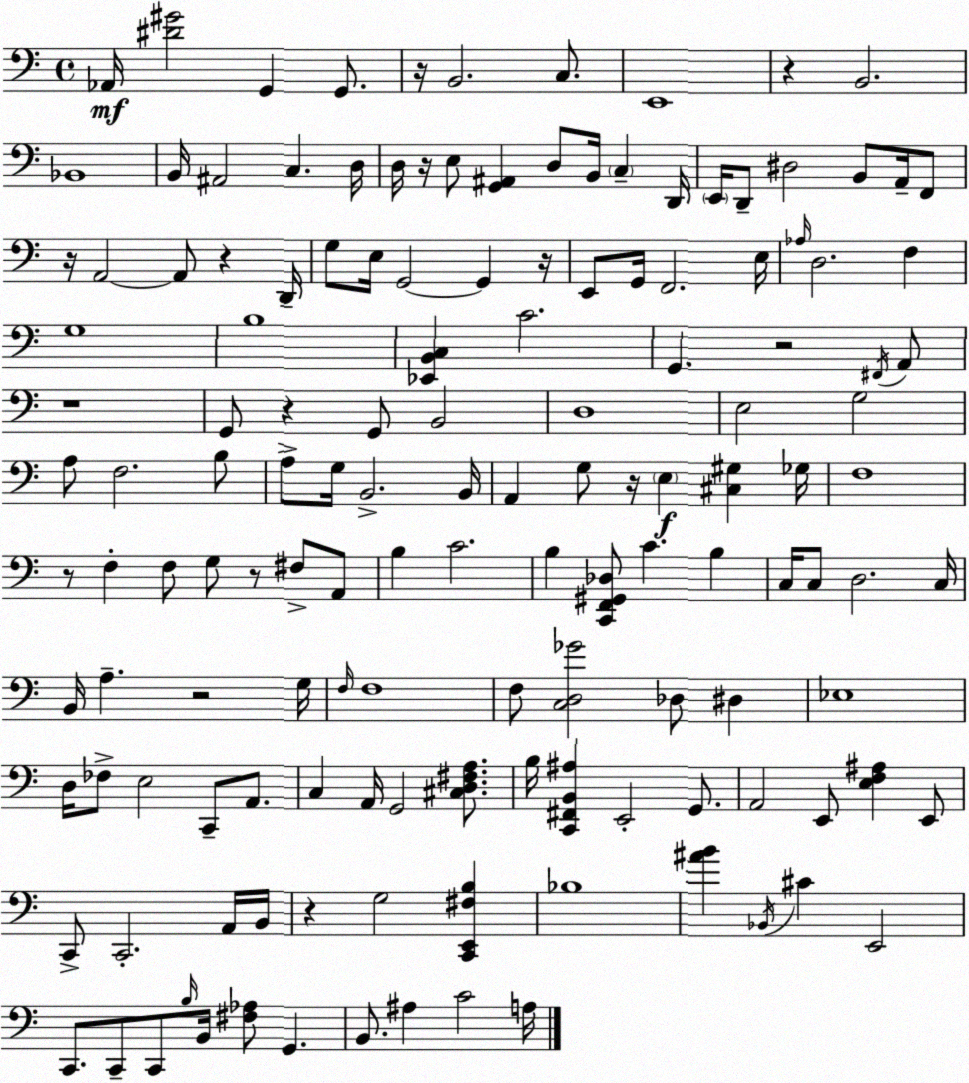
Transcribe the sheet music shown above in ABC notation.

X:1
T:
M:C
L:1/8
K:Am clef=bass
!mf!_A,,/2 [^D^G]4 =G,,2 =G,,3/2 | z/2 B,,6 C,3/2 | E,,8 | z2 B,,6 |
_B,,8 | B,,/2 ^A,,4 C,3 D,/2 | D,/2 z/2 E, [G,,^A,,]2 D, B,,/2 !tenuto!C,2 D,,/2 | E,,/2 !tenuto!D,, ^D,4 B,, !tenuto!A,,/2 F,, |
z/2 A,,4- A,, z2 !tenuto!D,,/2 | G, E,/2 G,,4- G,,2 z/2 | E,, G,,/2 F,,6 E,/2 | {_A,/2} D,6 F,2 |
G,8 | B,8 | [_E,,B,,C,]2 C6 | G,,3 z4 {/^F,,/2} A,, |
z8 | G,, z2 G,, B,,4 | D,8 | E,4 G,4 |
A, F,6 B, | !accent!A, G,/2 !accent!B,,6 B,,/2 | A,,2 G, z/2 !f!E,2 [^C,^G,]2 _G,/2 | F,8 |
z .F,2 F, G, z !accent!^F, A,, | B,2 C6 | B,2 [C,,F,,^G,,_D,] C3 B,2 | C,/2 C, D,6 C,/2 |
B,,/2 !tenuto!A,3 z4 G,/2 | {F,/2} F,8 | F, [C,D,_G]4 _D, ^D,2 | _E,8 |
D,/2 !accent!_F, E,4 !tenuto!C,, A,,3/2 | C,2 A,,/2 G,,4 [^C,D,^F,A,]3/2 | B,/2 [C,,^F,,B,,^A,]2 .E,,4 G,,3/2 | A,,4 E,, [E,F,^A,]2 E,, |
!accent!C,, .C,,6 A,,/2 B,,/2 | z2 G,4 [C,,E,,^F,B,]2 | _B,8 | [^AB]2 {/_B,,/2} ^C2 E,,4 |
C,,3/2 !tenuto!C,, C,, {B,/2} B,,/2 [^F,_A,] G,,3 | B,,3/2 ^A,2 C4 =A,/2 |]